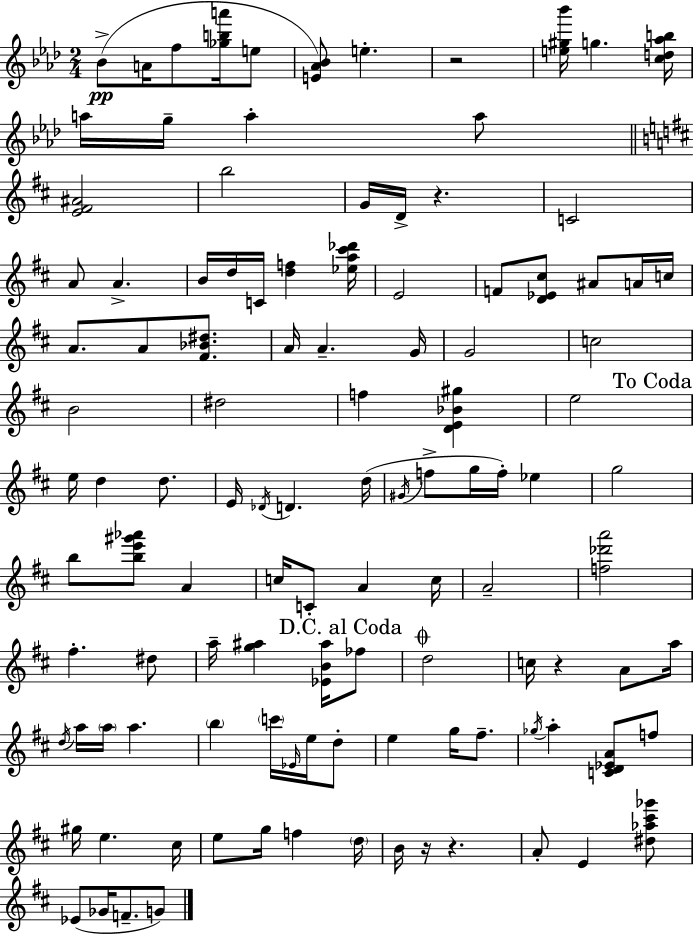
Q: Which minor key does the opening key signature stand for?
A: F minor